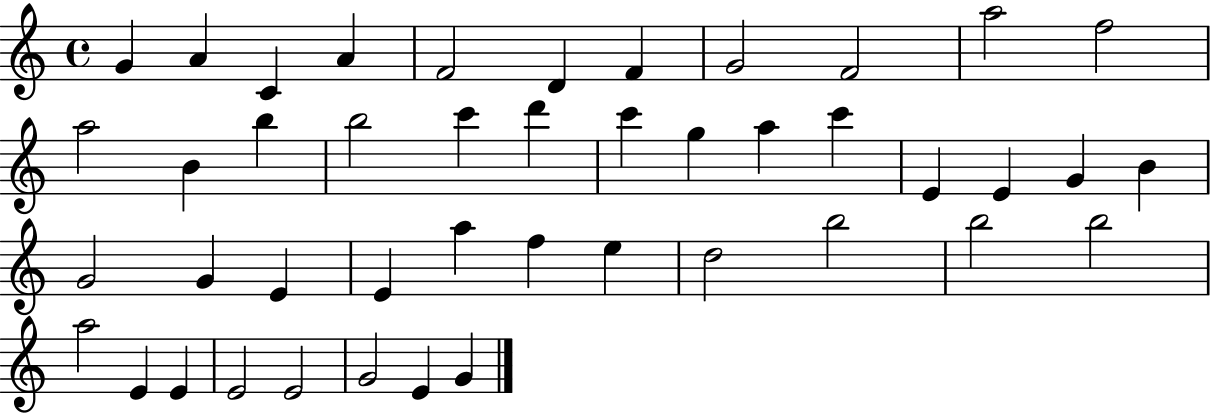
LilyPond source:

{
  \clef treble
  \time 4/4
  \defaultTimeSignature
  \key c \major
  g'4 a'4 c'4 a'4 | f'2 d'4 f'4 | g'2 f'2 | a''2 f''2 | \break a''2 b'4 b''4 | b''2 c'''4 d'''4 | c'''4 g''4 a''4 c'''4 | e'4 e'4 g'4 b'4 | \break g'2 g'4 e'4 | e'4 a''4 f''4 e''4 | d''2 b''2 | b''2 b''2 | \break a''2 e'4 e'4 | e'2 e'2 | g'2 e'4 g'4 | \bar "|."
}